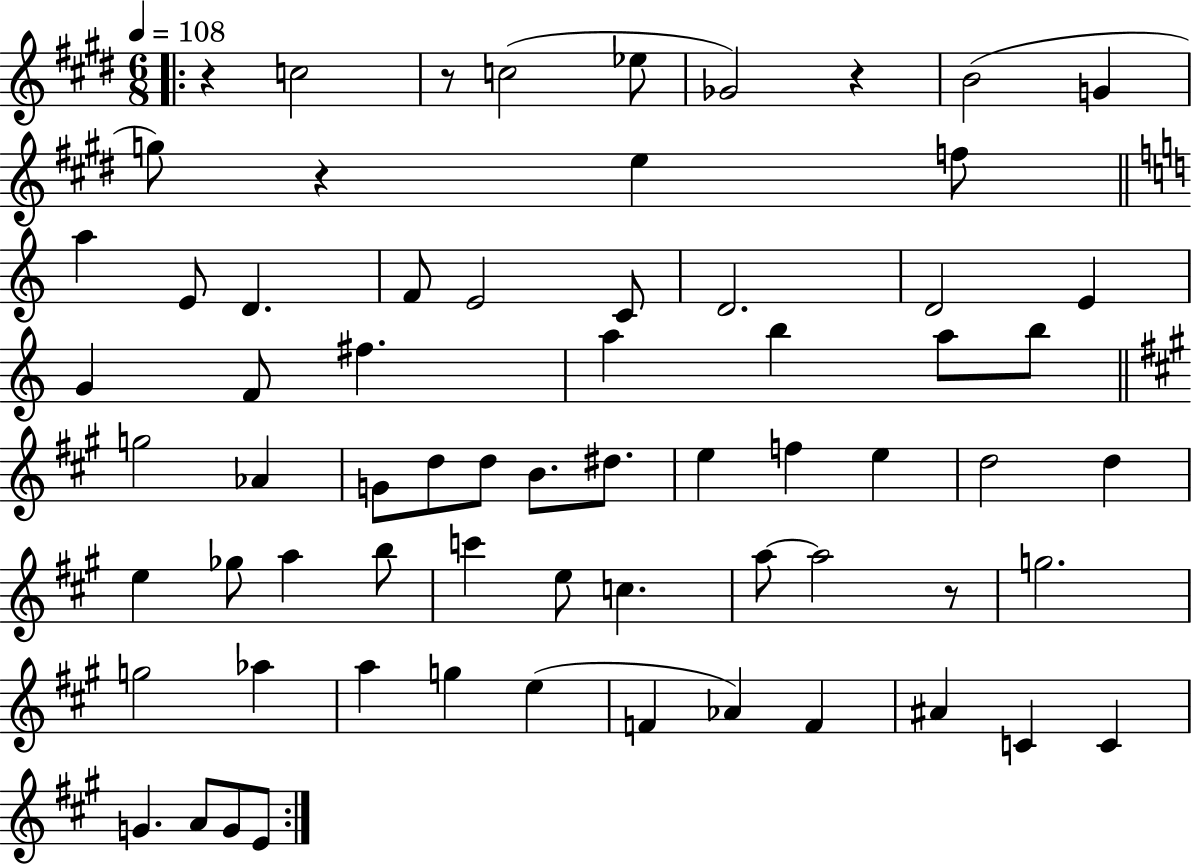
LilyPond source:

{
  \clef treble
  \numericTimeSignature
  \time 6/8
  \key e \major
  \tempo 4 = 108
  \repeat volta 2 { \bar ".|:" r4 c''2 | r8 c''2( ees''8 | ges'2) r4 | b'2( g'4 | \break g''8) r4 e''4 f''8 | \bar "||" \break \key c \major a''4 e'8 d'4. | f'8 e'2 c'8 | d'2. | d'2 e'4 | \break g'4 f'8 fis''4. | a''4 b''4 a''8 b''8 | \bar "||" \break \key a \major g''2 aes'4 | g'8 d''8 d''8 b'8. dis''8. | e''4 f''4 e''4 | d''2 d''4 | \break e''4 ges''8 a''4 b''8 | c'''4 e''8 c''4. | a''8~ a''2 r8 | g''2. | \break g''2 aes''4 | a''4 g''4 e''4( | f'4 aes'4) f'4 | ais'4 c'4 c'4 | \break g'4. a'8 g'8 e'8 | }
}